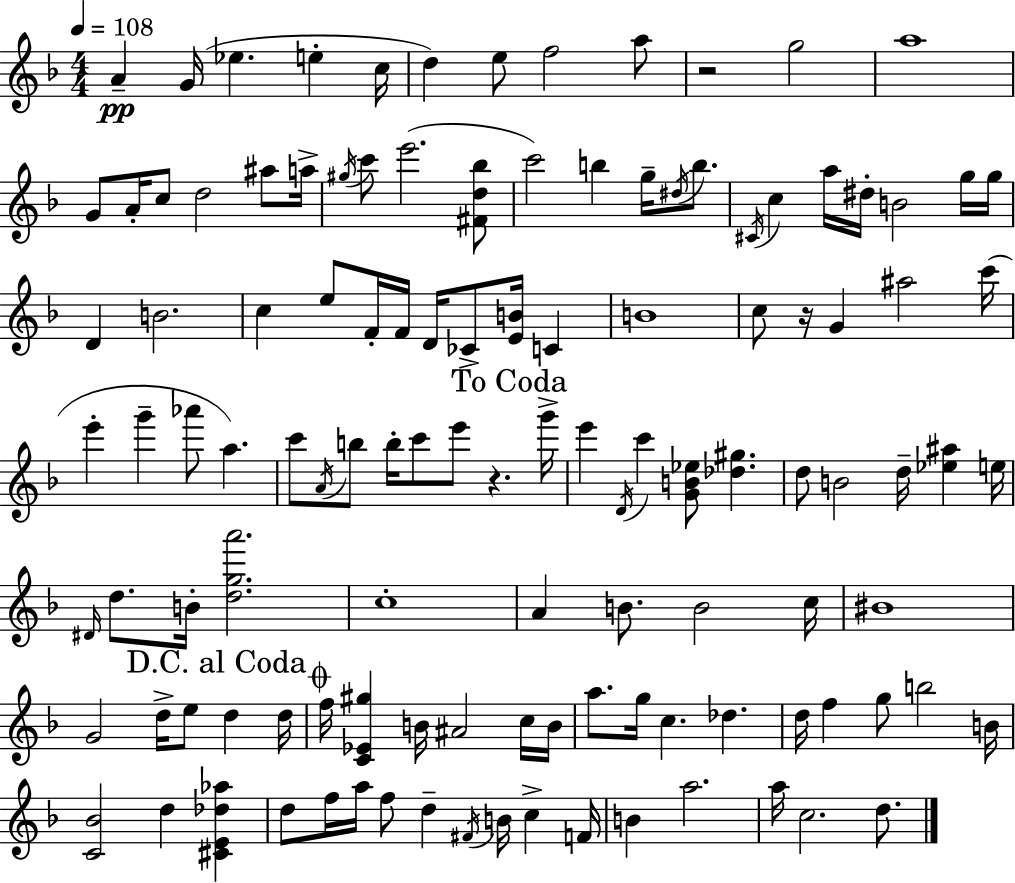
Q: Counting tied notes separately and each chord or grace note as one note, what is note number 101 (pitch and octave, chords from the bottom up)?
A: D5